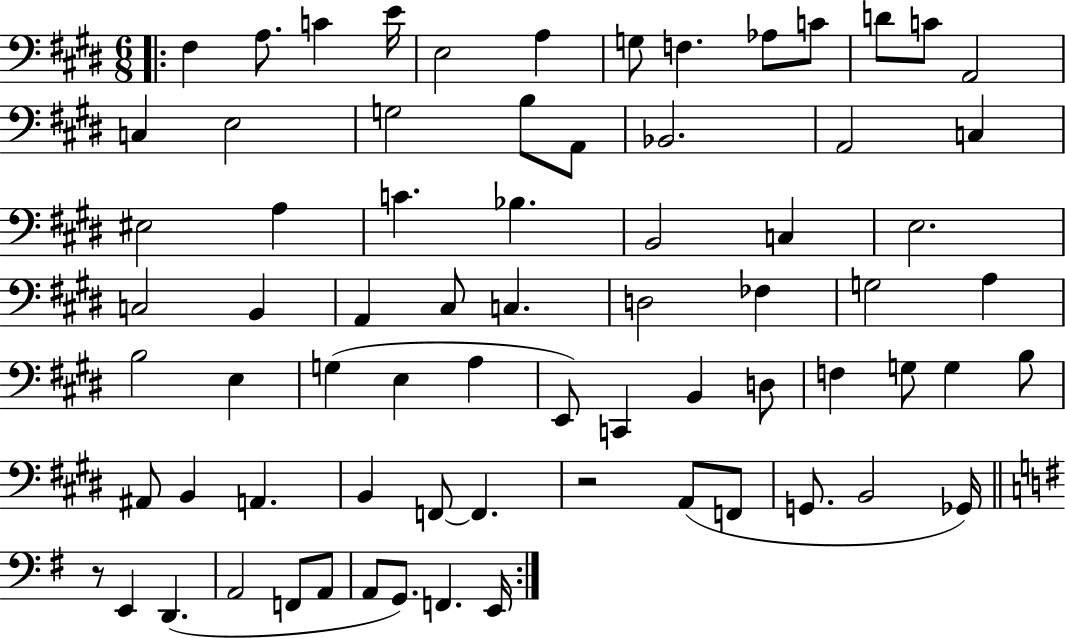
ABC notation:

X:1
T:
M:6/8
L:1/8
K:E clef=bass
|: F,2 A,3/2 =C2 E/2 | E,4 A,2 | =G, =F,3 _A, =C | =D =C A,,4 |
=C,2 E,4 | =G,4 B, A,, | _B,,6 | A,,4 =C,2 |
^E,4 A,2 | =C3 _B,3 | B,,4 =C,2 | E,6 |
=C,4 B,,2 | A,,2 C, =C,3 | =D,4 _F,2 | =G,4 A,2 |
B,4 E,2 | (=G,2 E,2 A,2 | E,,) =C,,2 B,,2 =D, | =F,2 =G, =G,2 B, |
^A,, B,,2 =A,,3 | B,,2 =F,,- =F,,3 | z4 (A,, =F,, | =G,,3/2 B,,4 _G,,/2) ||
K:G clef=bass
z E,,2 (D,,3 | A,,4 =F,, A,, | A,, G,,3/2) =F,,3 E,,/2 :|